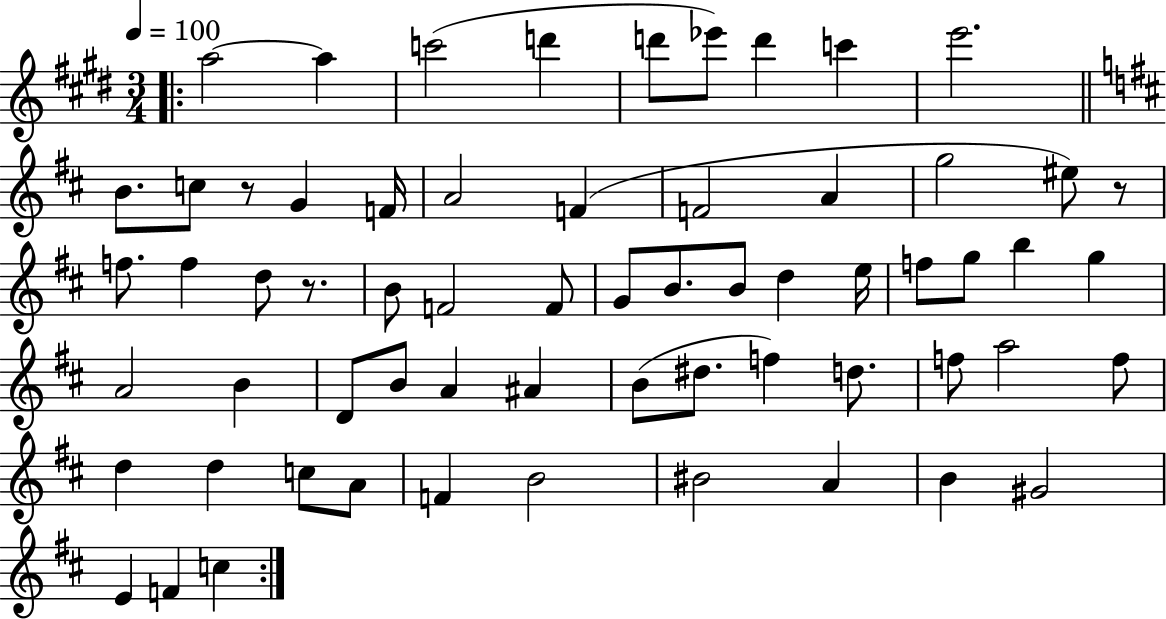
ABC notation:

X:1
T:
M:3/4
L:1/8
Q:1/4=100
K:E
|: a4- a2 | (=c'4 =d'2 | =d' _e') =d'2 =c'2 | e'6 ||
K:D
B3/2 =c z G2 =F/2 | A4 (=F2 | =F4 A2 | g4 ^e) z |
=f3/2 =f2 d z3/2 | B =F4 =F | G B3/2 B d2 e/2 | =f g b2 g2 |
A4 B2 | D B A2 ^A2 | (B ^d3/2 =f2) =d3/2 | =f a4 =f |
d2 d2 =c A | =F2 B4 | ^B4 A2 | B2 ^G4 |
E2 =F2 =c2 :|